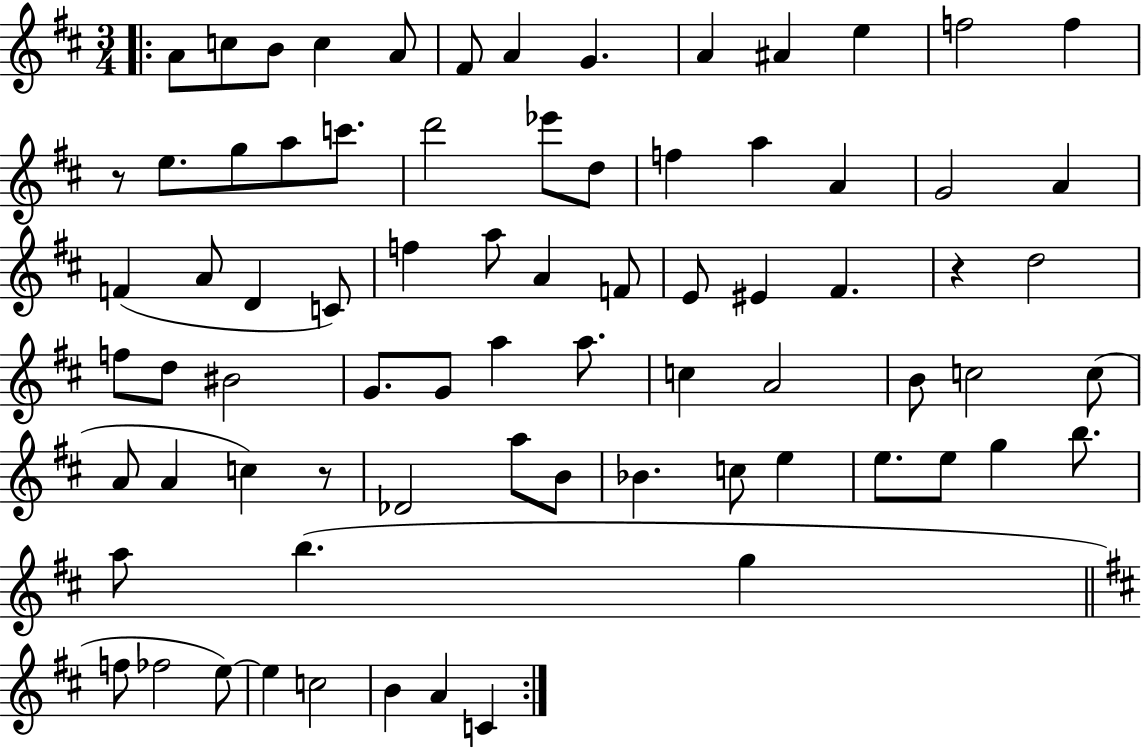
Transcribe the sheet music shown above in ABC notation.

X:1
T:
M:3/4
L:1/8
K:D
|: A =c B =c2 A | F A2 G3 | A2 ^A2 e2 | =f4 =f2 |
z e3/2 g a =c'3/2 | d'4 _e' d | =f2 a2 A2 | G4 A2 |
(=F2 A D2 =C) | =f2 a A2 =F | E ^E2 F3 | z2 d4 |
=f d ^B4 | G3/2 G a2 a3/2 | =c2 A4 | B =c4 (=c |
A A2 =c2) z | _D4 a B | _B3 =c e2 | e3/2 e g2 b3/2 |
a (b3 g2 ||
K:D
=f _f4 e-) | e2 =c4 | B2 A2 =C2 :|